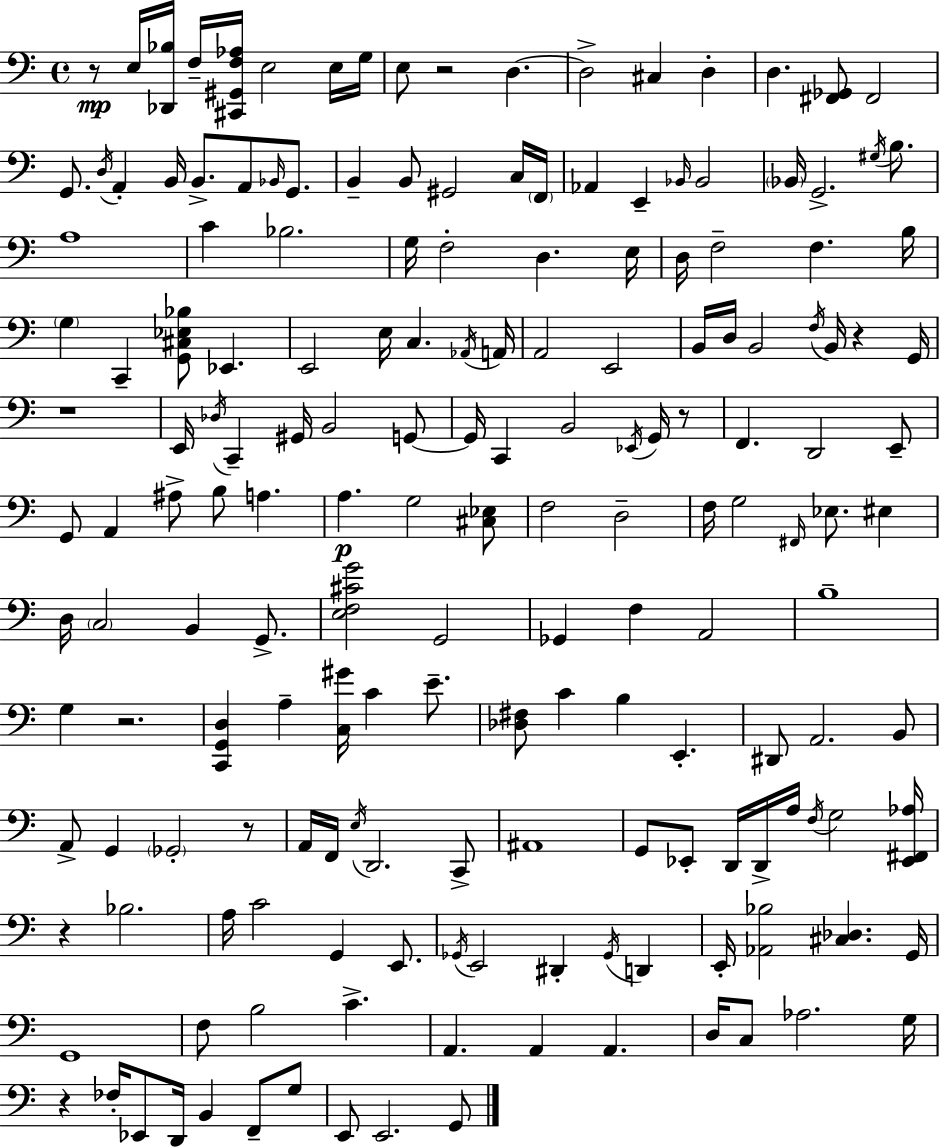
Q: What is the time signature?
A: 4/4